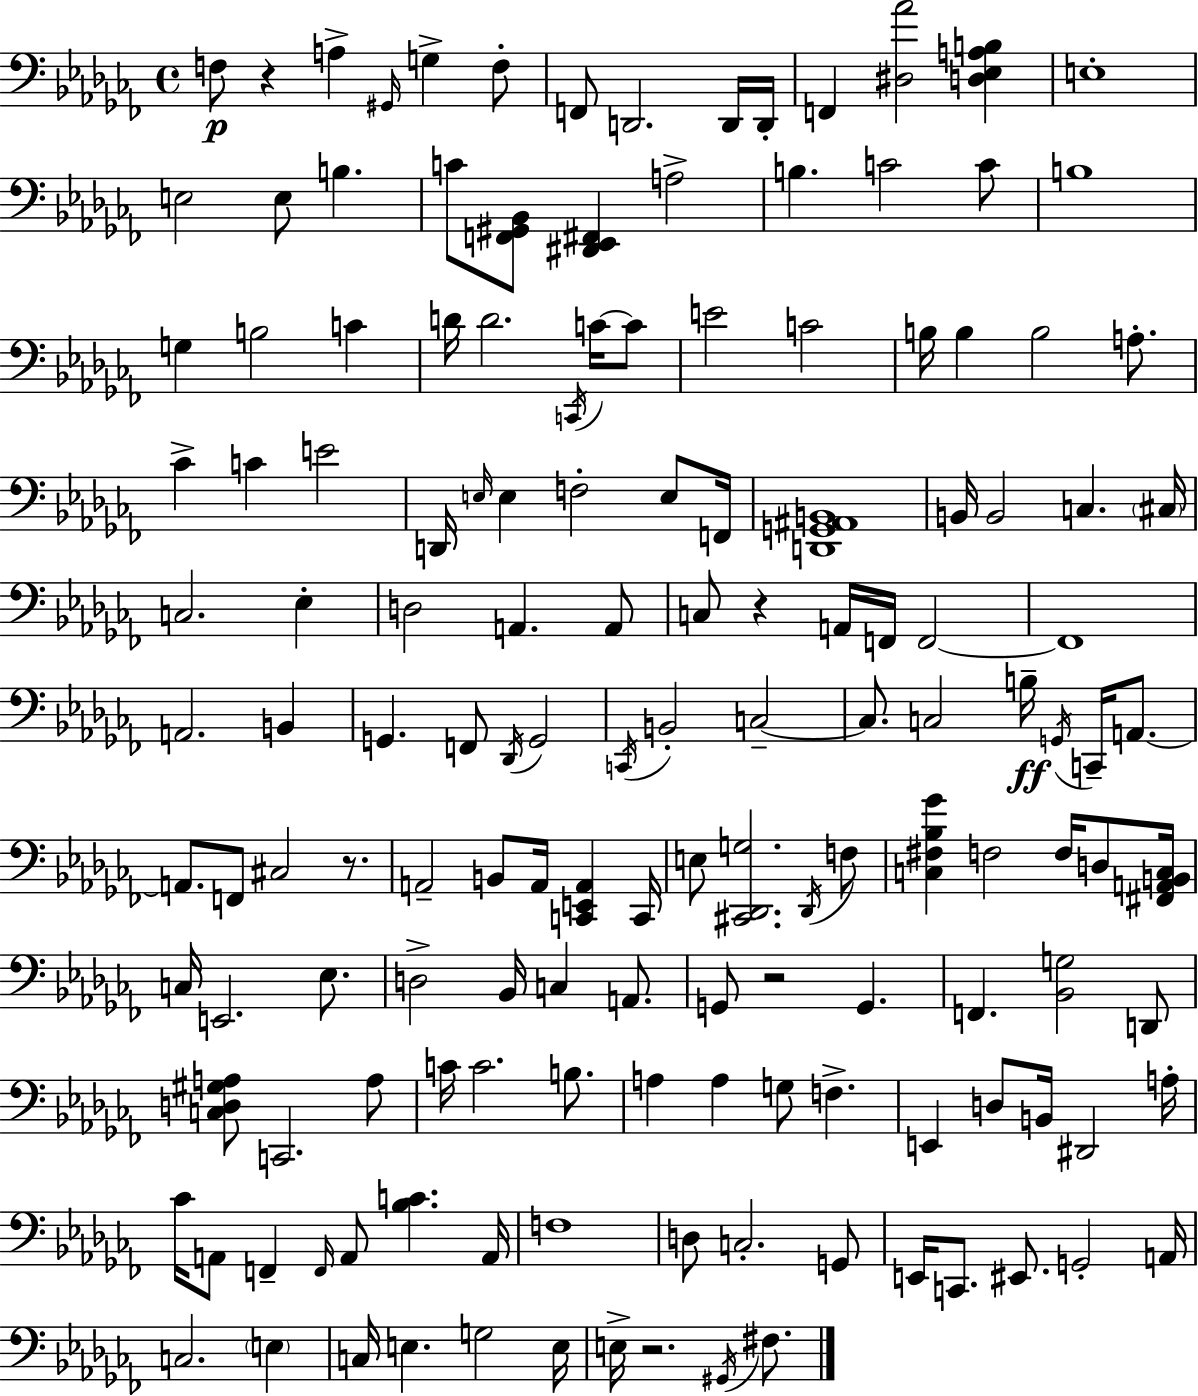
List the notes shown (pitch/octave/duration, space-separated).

F3/e R/q A3/q {G#2/s} G3/q F3/e F2/e D2/h. D2/s D2/s F2/q [D#3,Ab4]/h [D3,Eb3,A3,B3]/q E3/w E3/h E3/e B3/q. C4/e [F2,G#2,Bb2]/e [D#2,Eb2,F#2]/q A3/h B3/q. C4/h C4/e B3/w G3/q B3/h C4/q D4/s D4/h. {C2/s} C4/s C4/e E4/h C4/h B3/s B3/q B3/h A3/e. Cb4/q C4/q E4/h D2/s {E3/s} E3/q F3/h E3/e F2/s [D2,G2,A#2,B2]/w B2/s B2/h C3/q. C#3/s C3/h. Eb3/q D3/h A2/q. A2/e C3/e R/q A2/s F2/s F2/h F2/w A2/h. B2/q G2/q. F2/e {Db2/s} G2/h {C2/s} B2/h C3/h C3/e. C3/h B3/s {G2/s} C2/s A2/e. A2/e. F2/e C#3/h R/e. A2/h B2/e A2/s [C2,E2,A2]/q C2/s E3/e [C#2,Db2,G3]/h. {Db2/s} F3/e [C3,F#3,Bb3,Gb4]/q F3/h F3/s D3/e [F#2,A2,B2,C3]/s C3/s E2/h. Eb3/e. D3/h Bb2/s C3/q A2/e. G2/e R/h G2/q. F2/q. [Bb2,G3]/h D2/e [C3,D3,G#3,A3]/e C2/h. A3/e C4/s C4/h. B3/e. A3/q A3/q G3/e F3/q. E2/q D3/e B2/s D#2/h A3/s Cb4/s A2/e F2/q {F2/s} A2/e [Bb3,C4]/q. A2/s F3/w D3/e C3/h. G2/e E2/s C2/e. E#2/e. G2/h A2/s C3/h. E3/q C3/s E3/q. G3/h E3/s E3/s R/h. {G#2/s} F#3/e.